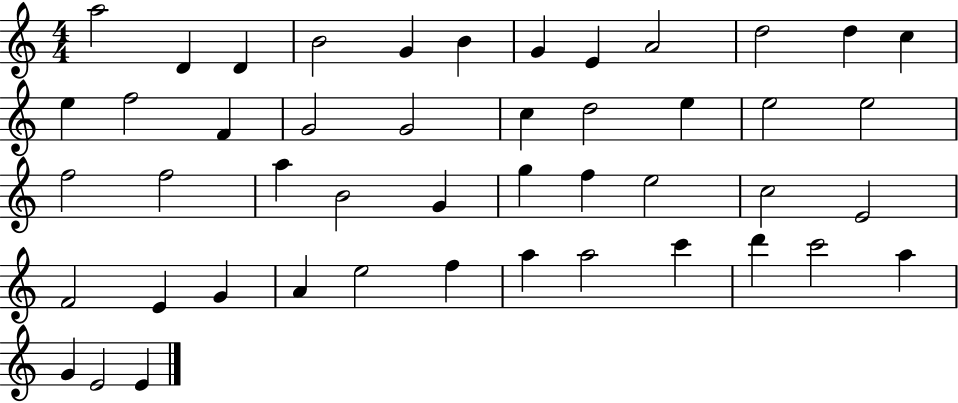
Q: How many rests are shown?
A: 0